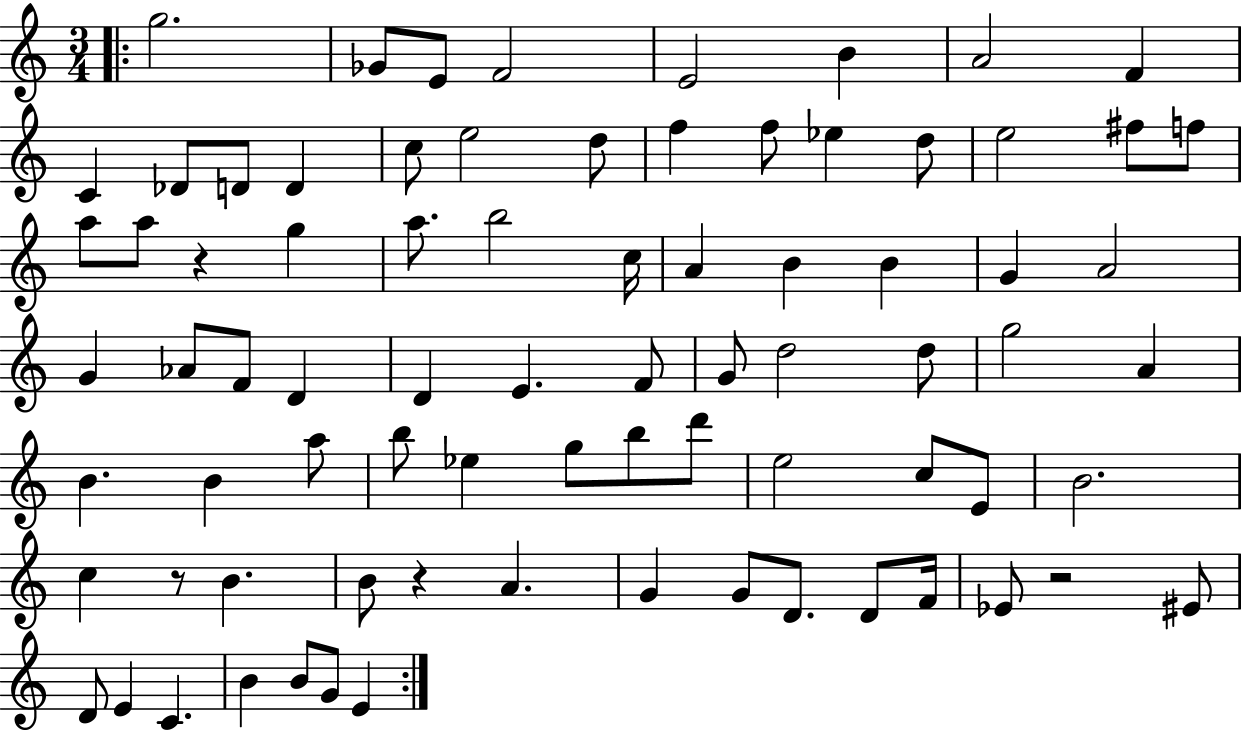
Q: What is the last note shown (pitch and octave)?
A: E4